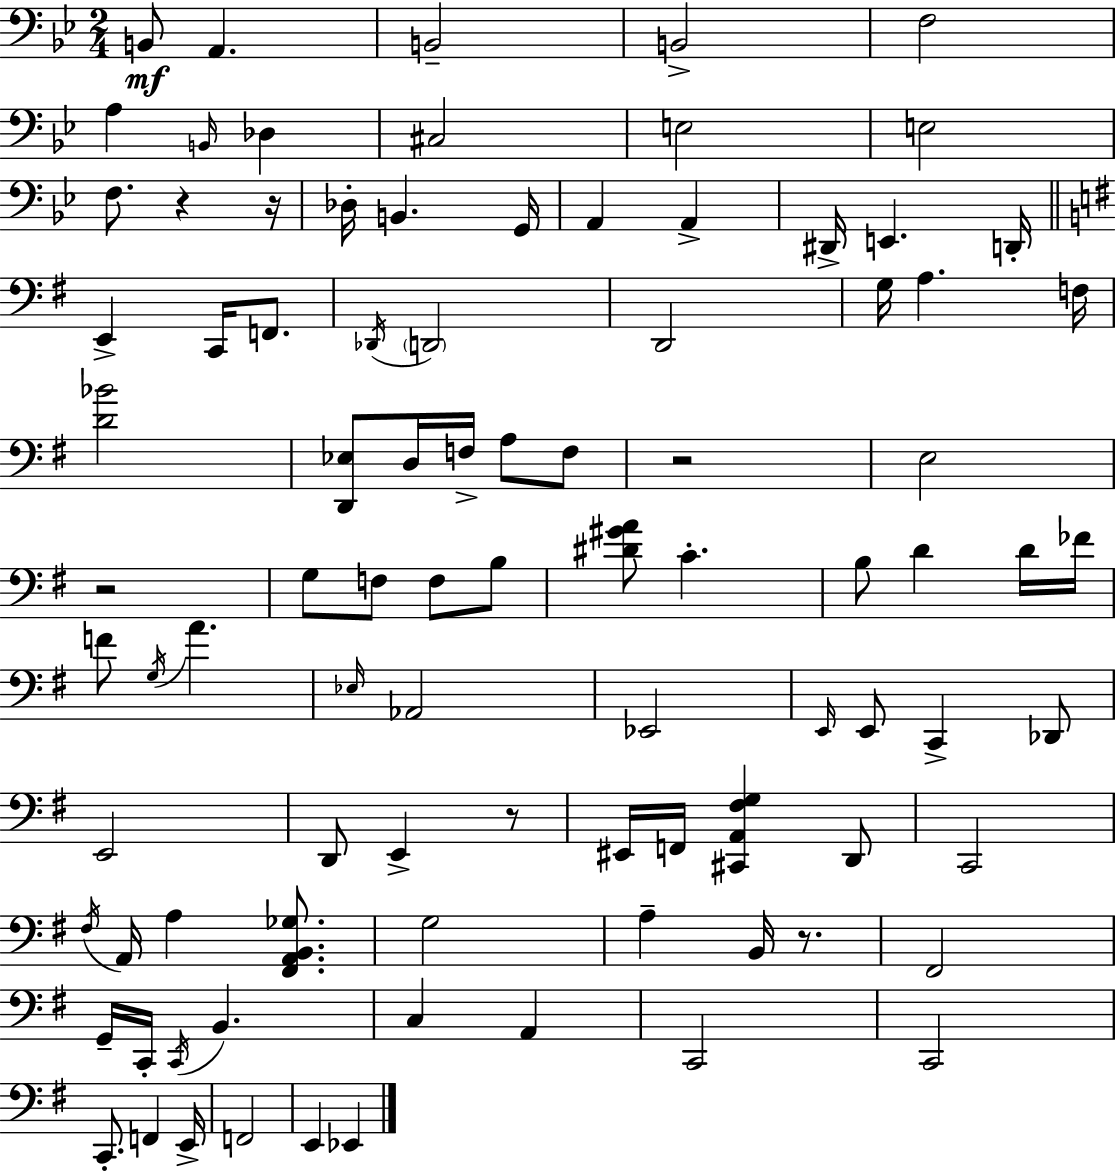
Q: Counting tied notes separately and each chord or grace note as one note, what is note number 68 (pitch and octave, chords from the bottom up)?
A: [F#2,A2,B2,Gb3]